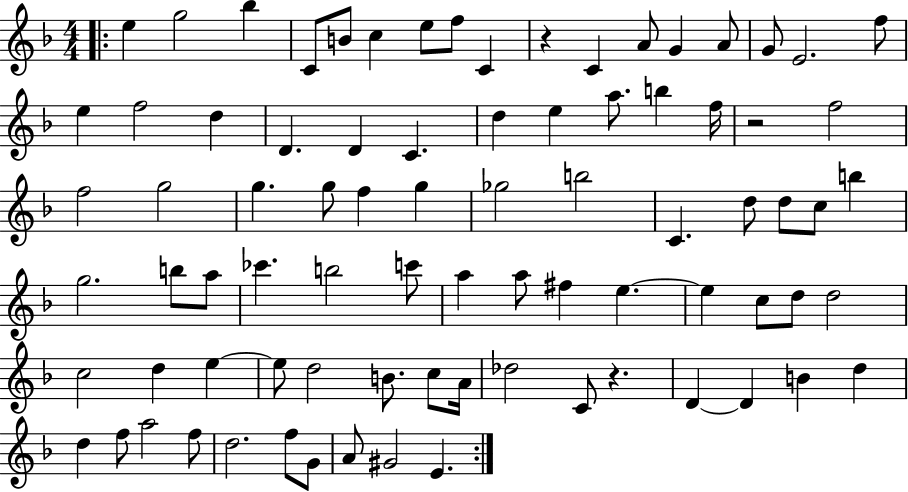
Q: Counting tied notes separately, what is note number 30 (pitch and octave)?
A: G5